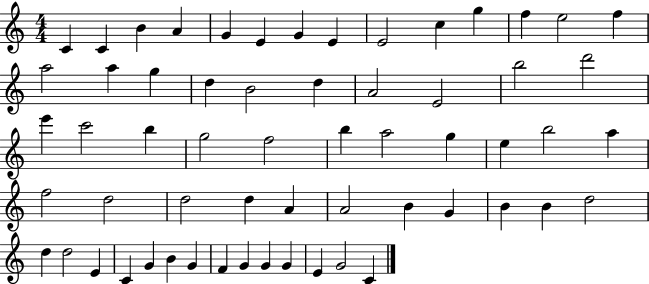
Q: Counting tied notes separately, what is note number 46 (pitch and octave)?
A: D5